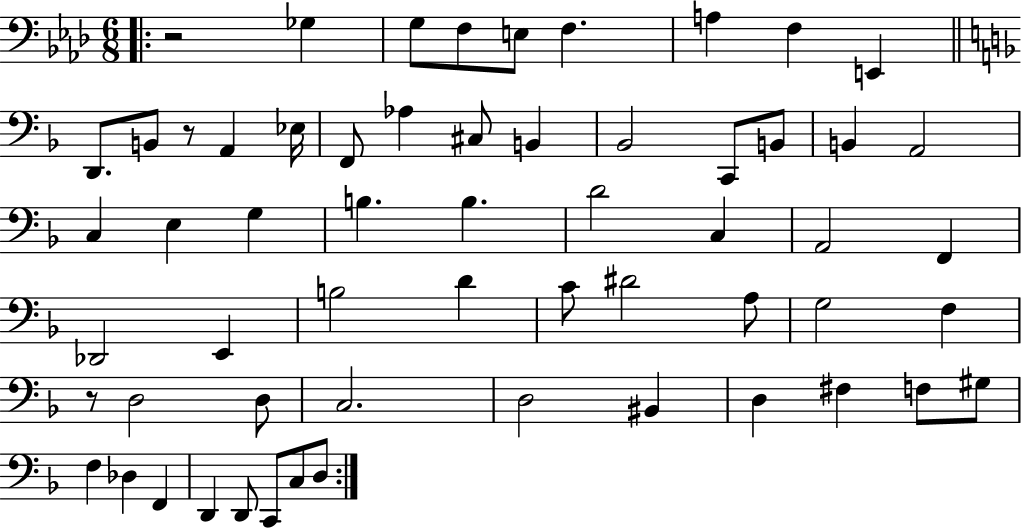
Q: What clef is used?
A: bass